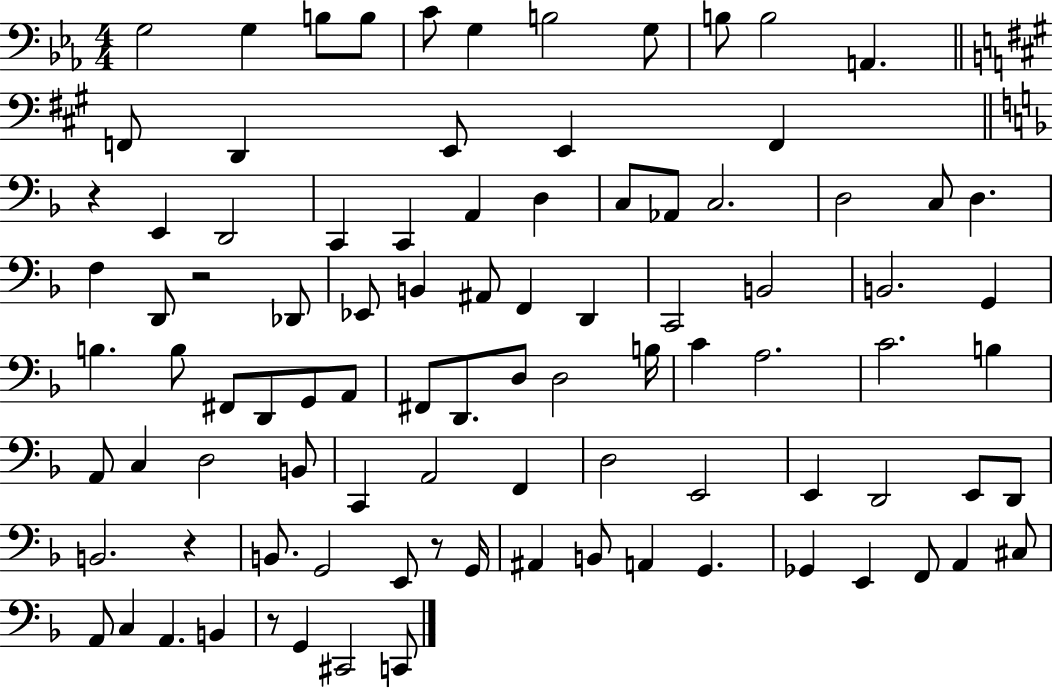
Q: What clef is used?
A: bass